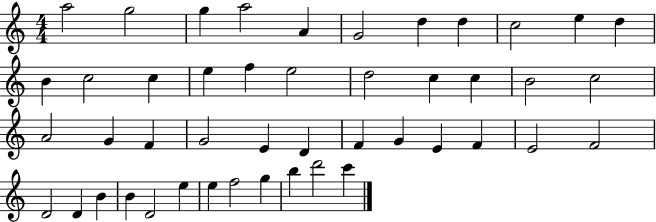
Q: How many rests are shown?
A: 0